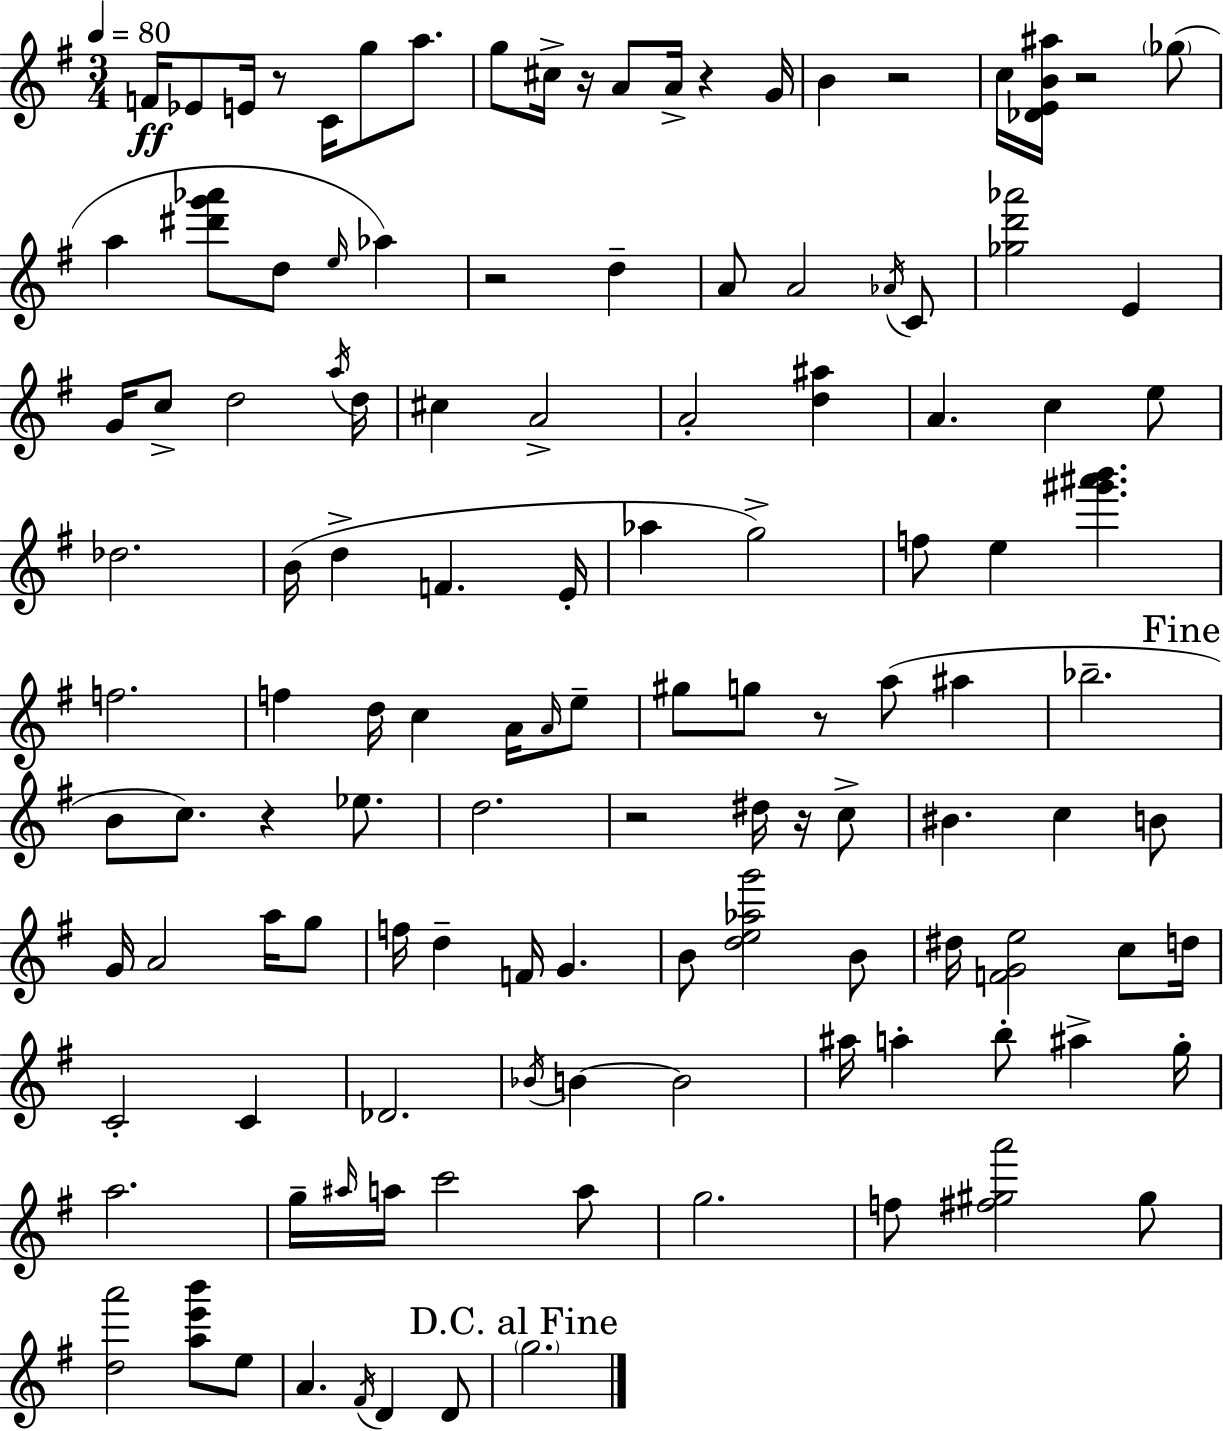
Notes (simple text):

F4/s Eb4/e E4/s R/e C4/s G5/e A5/e. G5/e C#5/s R/s A4/e A4/s R/q G4/s B4/q R/h C5/s [Db4,E4,B4,A#5]/s R/h Gb5/e A5/q [D#6,G6,Ab6]/e D5/e {E5/s} Ab5/q R/h D5/q A4/e A4/h {Ab4/s} C4/e [Gb5,D6,Ab6]/h E4/q G4/s C5/e D5/h {A5/s} D5/s C#5/q A4/h A4/h [D5,A#5]/q A4/q. C5/q E5/e Db5/h. B4/s D5/q F4/q. E4/s Ab5/q G5/h F5/e E5/q [G#6,A#6,B6]/q. F5/h. F5/q D5/s C5/q A4/s {A4/s} E5/e G#5/e G5/e R/e A5/e A#5/q Bb5/h. B4/e C5/e. R/q Eb5/e. D5/h. R/h D#5/s R/s C5/e B#4/q. C5/q B4/e G4/s A4/h A5/s G5/e F5/s D5/q F4/s G4/q. B4/e [D5,E5,Ab5,G6]/h B4/e D#5/s [F4,G4,E5]/h C5/e D5/s C4/h C4/q Db4/h. {Bb4/s} B4/q B4/h A#5/s A5/q B5/e A#5/q G5/s A5/h. G5/s {A#5/s} A5/s C6/h A5/e G5/h. F5/e [F#5,G#5,A6]/h G#5/e [D5,A6]/h [A5,E6,B6]/e E5/e A4/q. {F#4/s} D4/q D4/e G5/h.